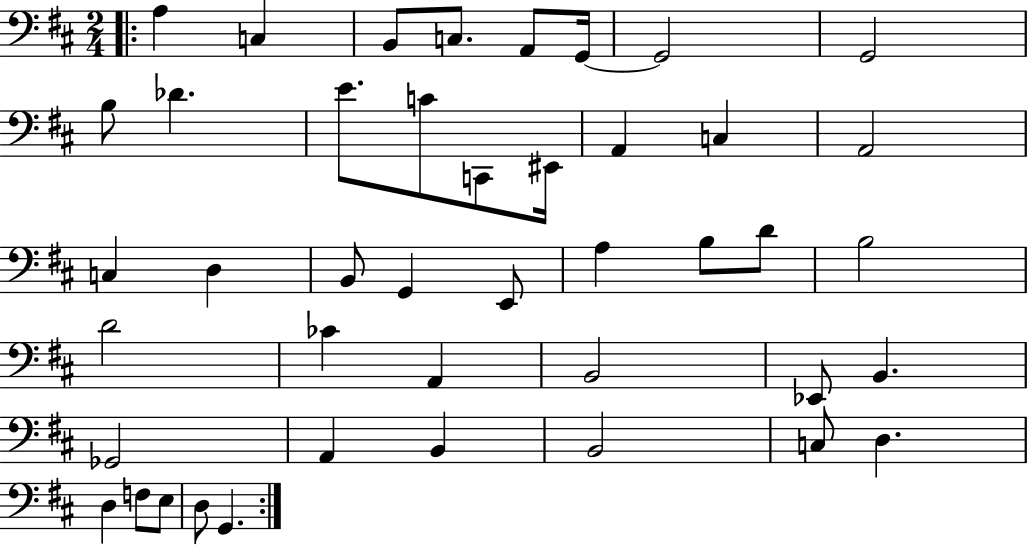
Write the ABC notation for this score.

X:1
T:
M:2/4
L:1/8
K:D clef=bass
|: A,2 =C,2 | B,, =C,3/2 A,, G,,/2- | G,,4 | G,,4 |
B, _D3 | E3/2 =C =C,, ^E,,/2 | A,,2 =C,2 | A,,4 |
=C,2 D,2 | B,, G,,2 E,, | A,2 B, D | B,4 |
D4 | _C2 A,,2 | B,,4 | _E,, B,,3 |
_G,,4 | A,,2 B,,2 | B,,4 | =C, D,3 |
D,2 =F, E, | D, G,,3 :|